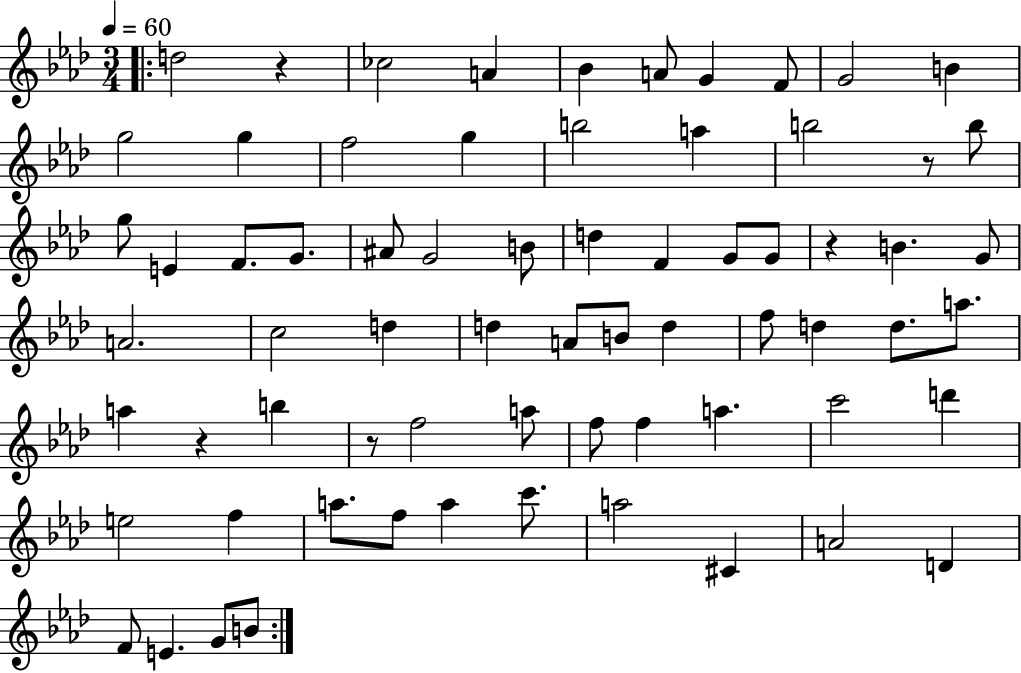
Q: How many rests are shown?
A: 5